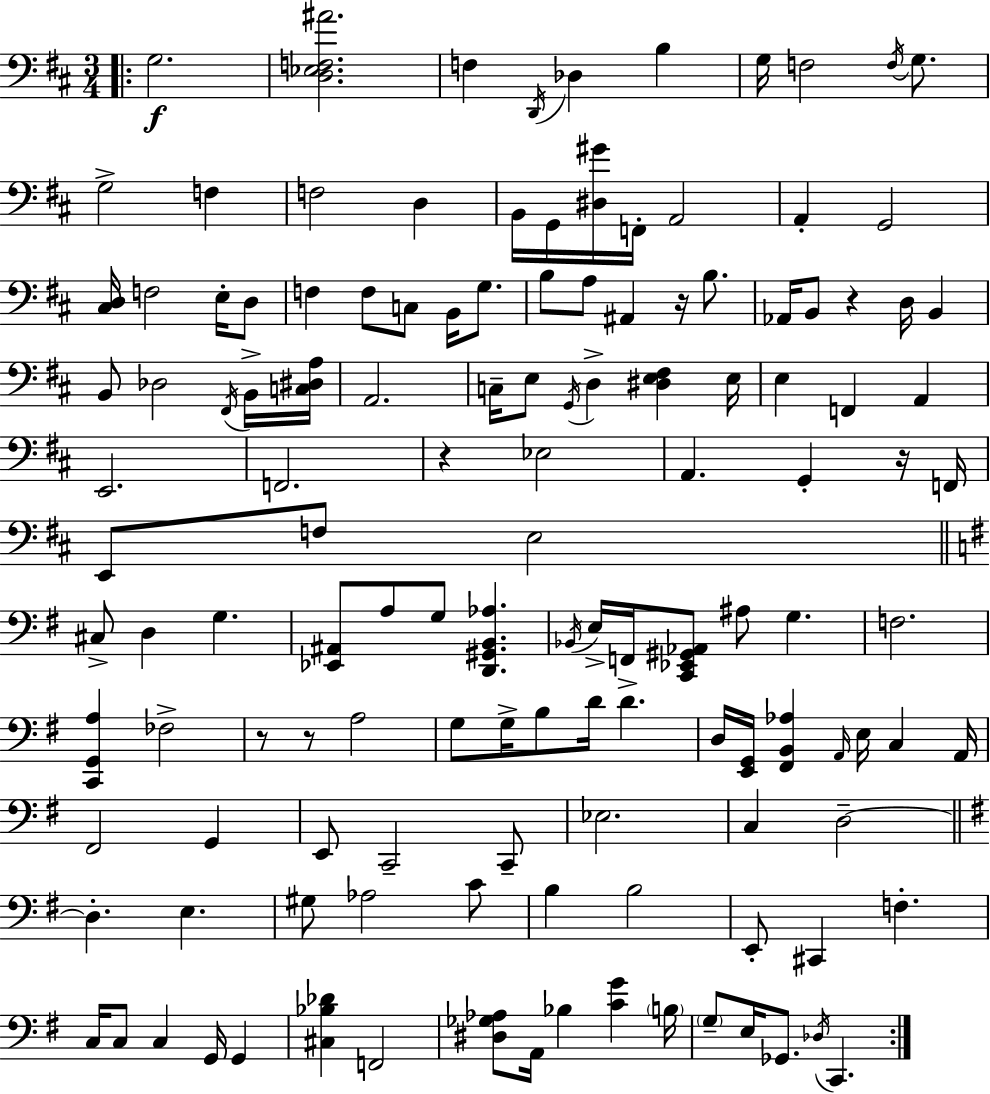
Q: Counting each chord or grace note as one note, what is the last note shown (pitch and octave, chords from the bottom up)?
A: C2